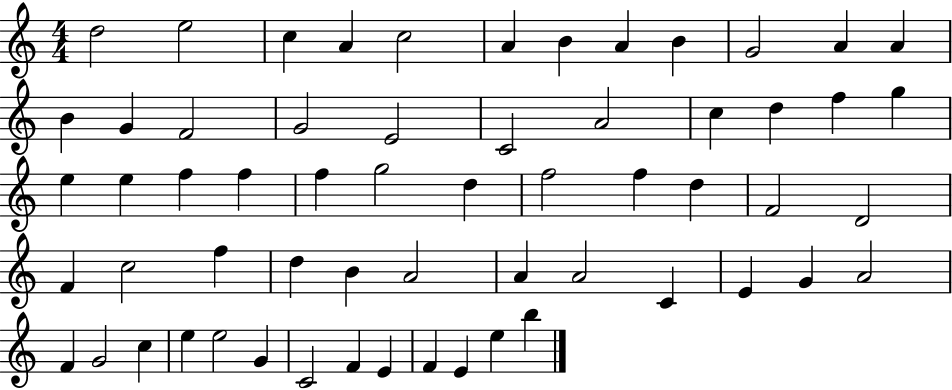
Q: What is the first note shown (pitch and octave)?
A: D5